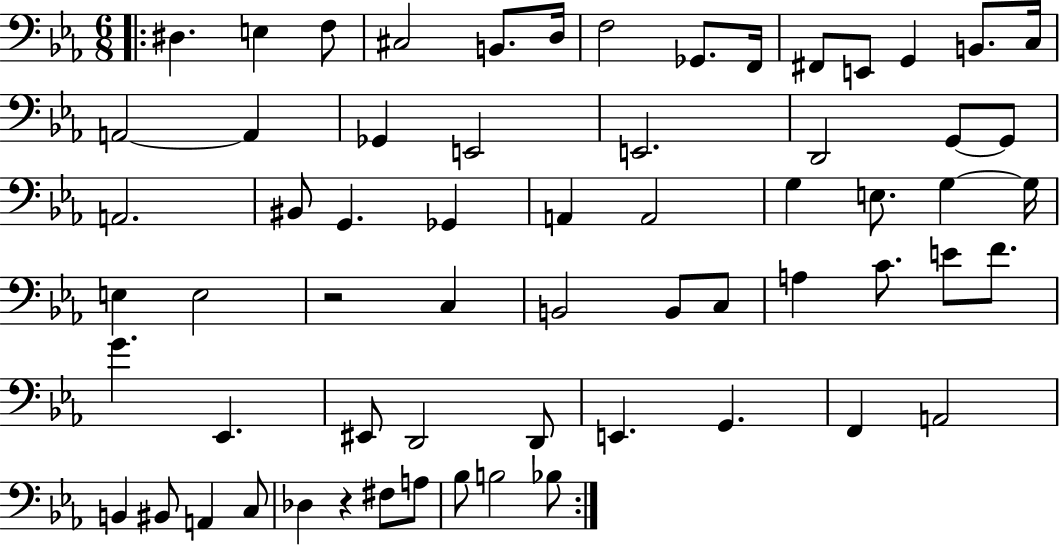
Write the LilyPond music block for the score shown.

{
  \clef bass
  \numericTimeSignature
  \time 6/8
  \key ees \major
  \repeat volta 2 { \bar ".|:" dis4. e4 f8 | cis2 b,8. d16 | f2 ges,8. f,16 | fis,8 e,8 g,4 b,8. c16 | \break a,2~ a,4 | ges,4 e,2 | e,2. | d,2 g,8~ g,8 | \break a,2. | bis,8 g,4. ges,4 | a,4 a,2 | g4 e8. g4~ g16 | \break e4 e2 | r2 c4 | b,2 b,8 c8 | a4 c'8. e'8 f'8. | \break g'4. ees,4. | eis,8 d,2 d,8 | e,4. g,4. | f,4 a,2 | \break b,4 bis,8 a,4 c8 | des4 r4 fis8 a8 | bes8 b2 bes8 | }
}